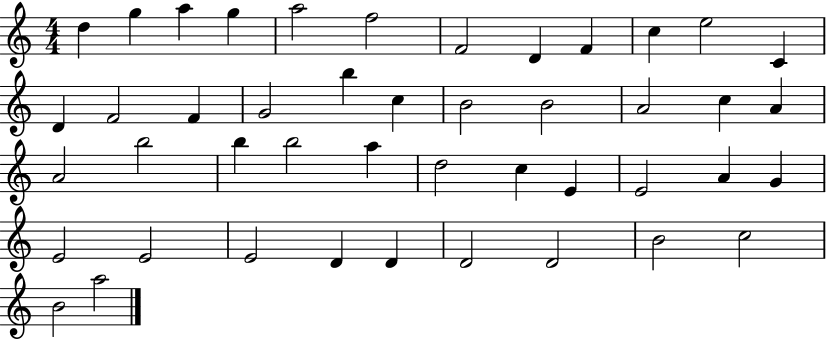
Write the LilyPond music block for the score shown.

{
  \clef treble
  \numericTimeSignature
  \time 4/4
  \key c \major
  d''4 g''4 a''4 g''4 | a''2 f''2 | f'2 d'4 f'4 | c''4 e''2 c'4 | \break d'4 f'2 f'4 | g'2 b''4 c''4 | b'2 b'2 | a'2 c''4 a'4 | \break a'2 b''2 | b''4 b''2 a''4 | d''2 c''4 e'4 | e'2 a'4 g'4 | \break e'2 e'2 | e'2 d'4 d'4 | d'2 d'2 | b'2 c''2 | \break b'2 a''2 | \bar "|."
}